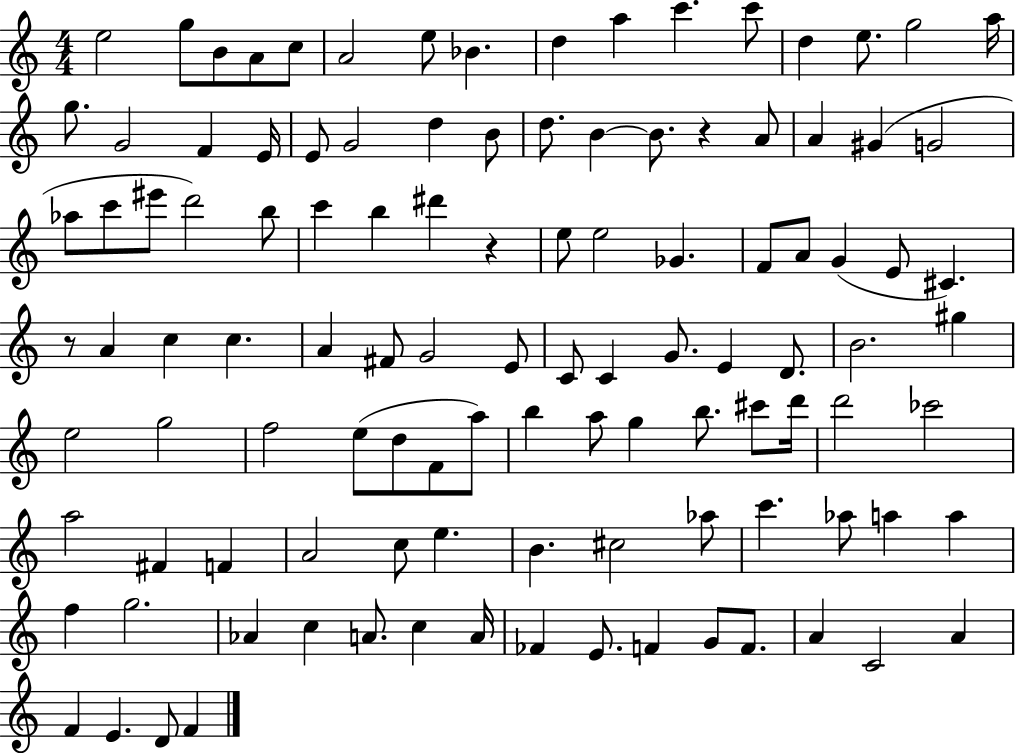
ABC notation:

X:1
T:
M:4/4
L:1/8
K:C
e4 g B A c | A4 e _B3 | d2 a2 c'3 c' | d2 e3/2 g4 a/2 |
g3/2 G4 F2 E/2 | E G4 d2 B | d3/2 B2- B3/2 z2 A | A2 (^G2 =G4 |
_a c' ^e' d'4) b | c'2 b2 ^d'2 z2 | e e4 _G3 | F A (G2 E ^C3) |
z A2 c2 c3 | A2 ^F G4 E | C C2 G3/2 E2 D3/2 | B6 ^g2 |
e4 g4 | f4 (e d F a) | b2 a g2 b3/2 ^c' d'/2 | d'4 _c'4 |
a4 ^F2 =F2 | A4 c e3 | B3 ^c4 _a | c'3 _a =a2 =a2 |
f2 g6 | _A2 c2 =A3/2 c2 =A/2 | _F2 E3/2 =F2 G =F3/2 | A2 C4 A2 |
F2 E3 D F2 |]